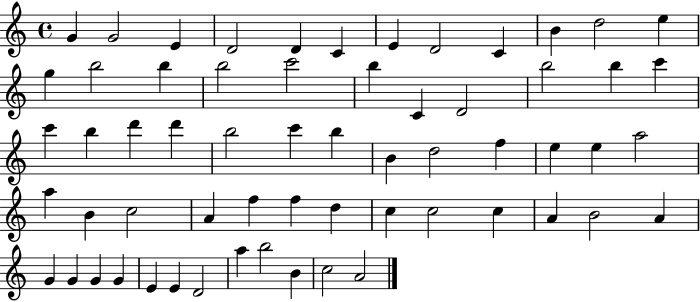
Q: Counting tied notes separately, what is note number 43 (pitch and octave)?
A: D5